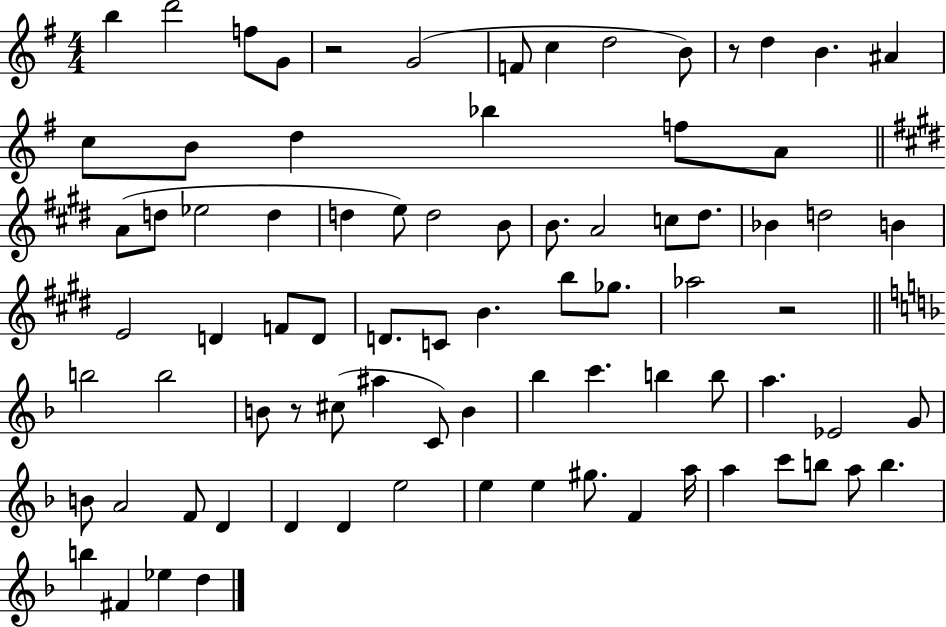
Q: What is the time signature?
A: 4/4